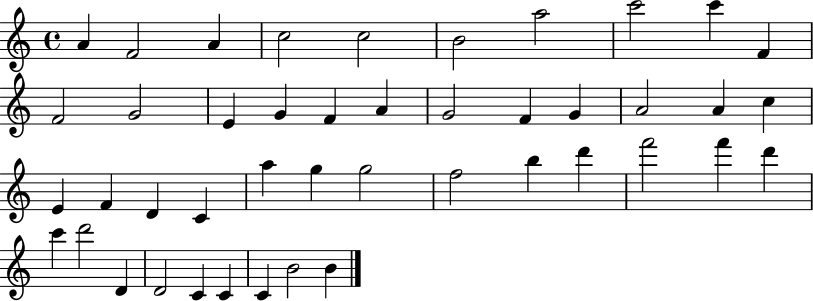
X:1
T:
M:C
L:1/8
K:C
A2 F4 A2 | c4 c4 | B4 a4 | c'4 c'2 F2 |
F4 G4 | E2 G2 F2 A2 | G4 F2 G2 | A4 A2 c2 |
E2 F2 D2 C2 | a2 g2 g4 | f4 b2 d'2 | f'4 f'2 d'2 |
c'2 d'4 D2 | D4 C2 C2 | C2 B4 B2 |]